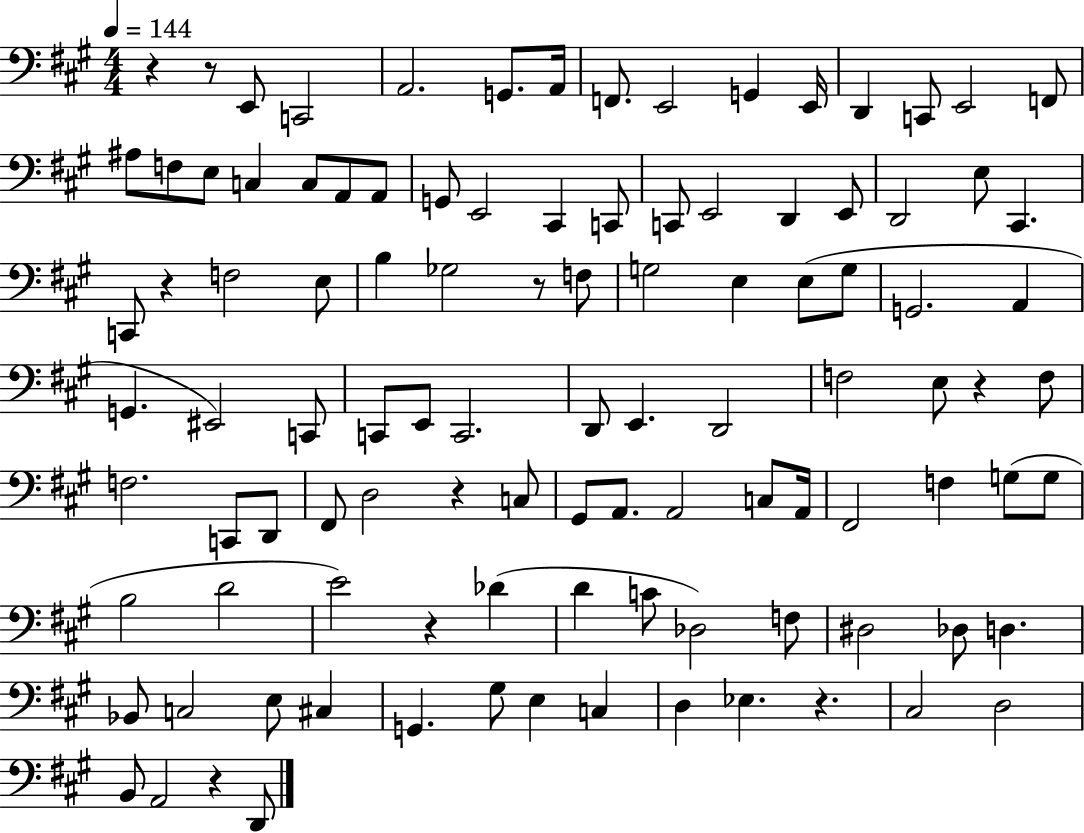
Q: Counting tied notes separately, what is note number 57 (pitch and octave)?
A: C2